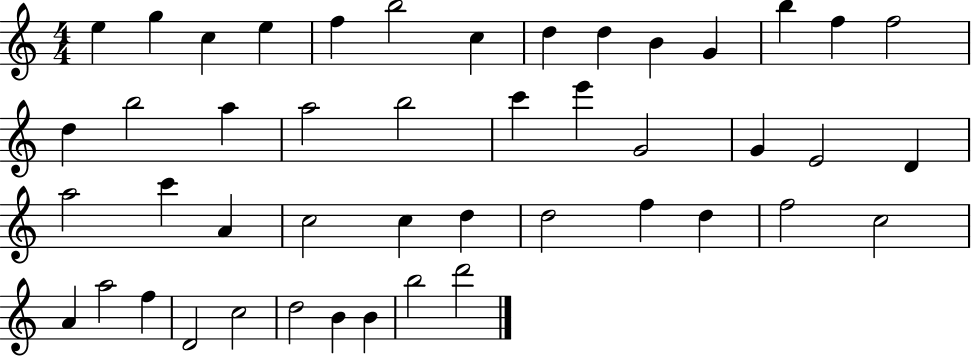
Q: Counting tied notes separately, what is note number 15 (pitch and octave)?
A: D5